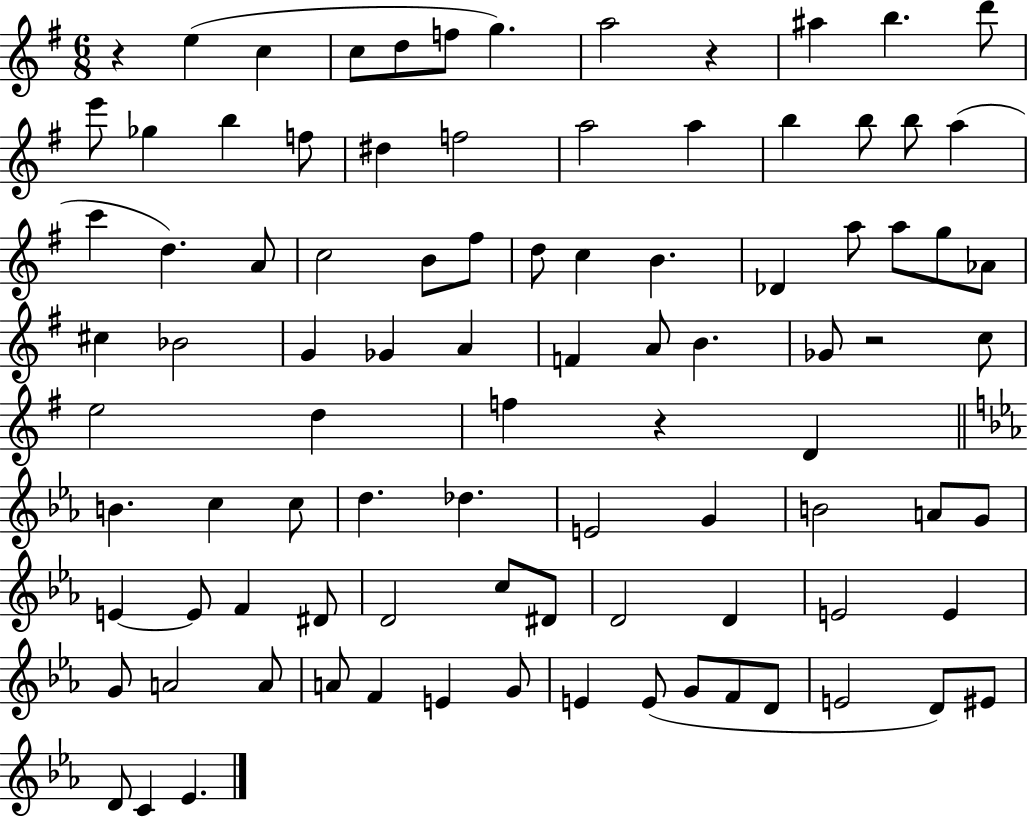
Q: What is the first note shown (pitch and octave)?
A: E5